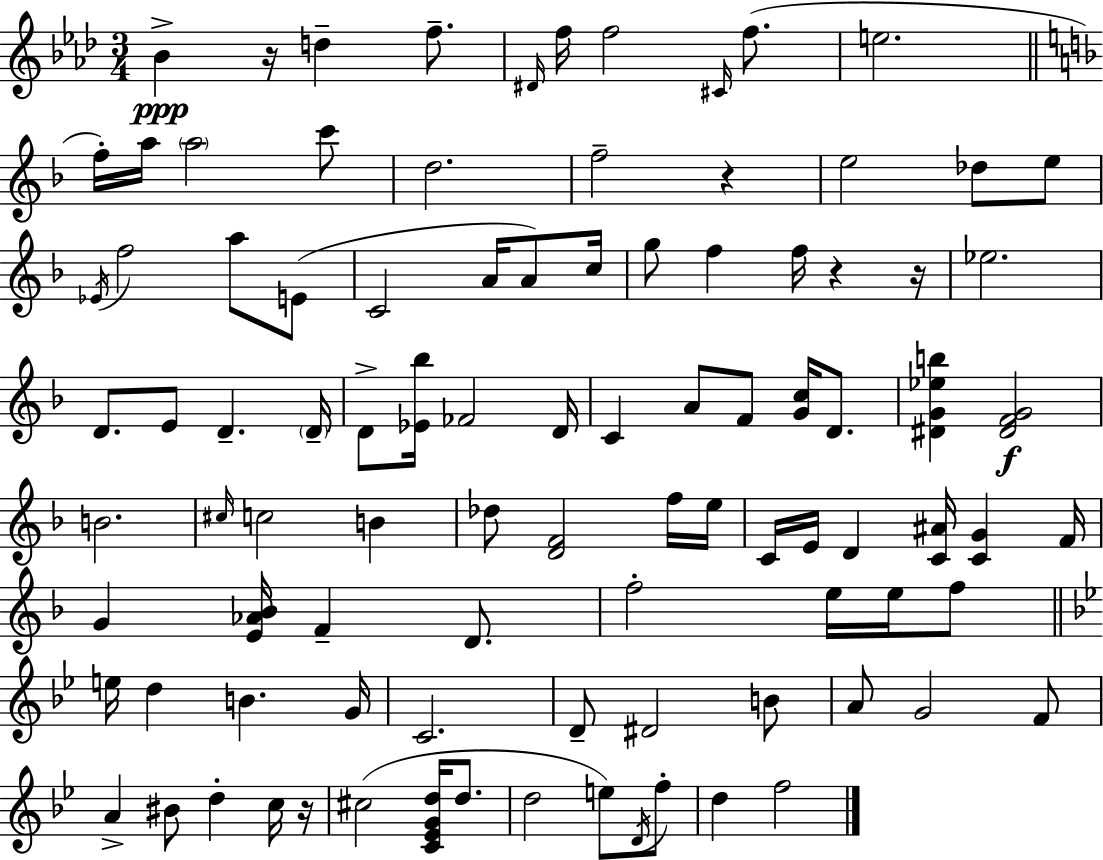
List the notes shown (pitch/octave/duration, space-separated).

Bb4/q R/s D5/q F5/e. {D#4/s} F5/s F5/h {C#4/s} F5/e. E5/h. F5/s A5/s A5/h C6/e D5/h. F5/h R/q E5/h Db5/e E5/e {Eb4/s} F5/h A5/e E4/e C4/h A4/s A4/e C5/s G5/e F5/q F5/s R/q R/s Eb5/h. D4/e. E4/e D4/q. D4/s D4/e [Eb4,Bb5]/s Fb4/h D4/s C4/q A4/e F4/e [G4,C5]/s D4/e. [D#4,G4,Eb5,B5]/q [D#4,F4,G4]/h B4/h. {C#5/s} C5/h B4/q Db5/e [D4,F4]/h F5/s E5/s C4/s E4/s D4/q [C4,A#4]/s [C4,G4]/q F4/s G4/q [E4,Ab4,Bb4]/s F4/q D4/e. F5/h E5/s E5/s F5/e E5/s D5/q B4/q. G4/s C4/h. D4/e D#4/h B4/e A4/e G4/h F4/e A4/q B#4/e D5/q C5/s R/s C#5/h [C4,Eb4,G4,D5]/s D5/e. D5/h E5/e {D4/s} F5/e D5/q F5/h